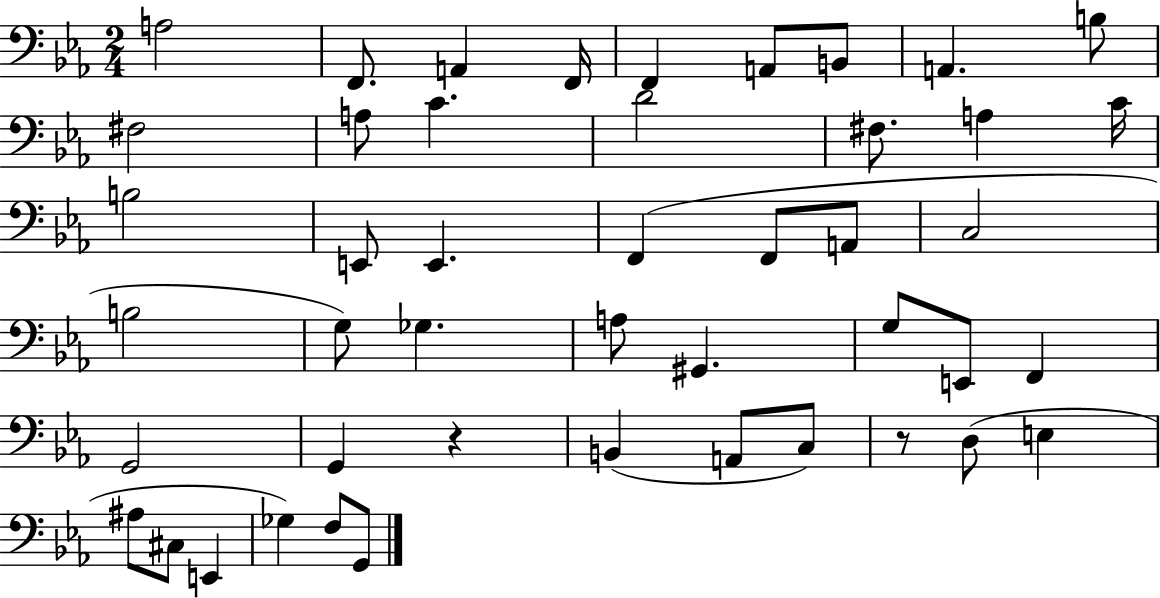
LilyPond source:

{
  \clef bass
  \numericTimeSignature
  \time 2/4
  \key ees \major
  a2 | f,8. a,4 f,16 | f,4 a,8 b,8 | a,4. b8 | \break fis2 | a8 c'4. | d'2 | fis8. a4 c'16 | \break b2 | e,8 e,4. | f,4( f,8 a,8 | c2 | \break b2 | g8) ges4. | a8 gis,4. | g8 e,8 f,4 | \break g,2 | g,4 r4 | b,4( a,8 c8) | r8 d8( e4 | \break ais8 cis8 e,4 | ges4) f8 g,8 | \bar "|."
}